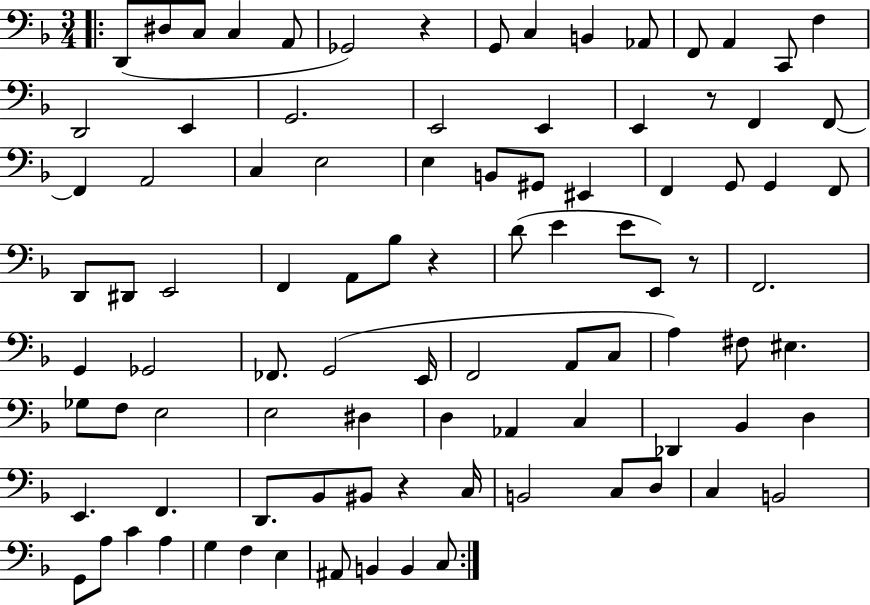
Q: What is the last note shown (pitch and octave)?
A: C3